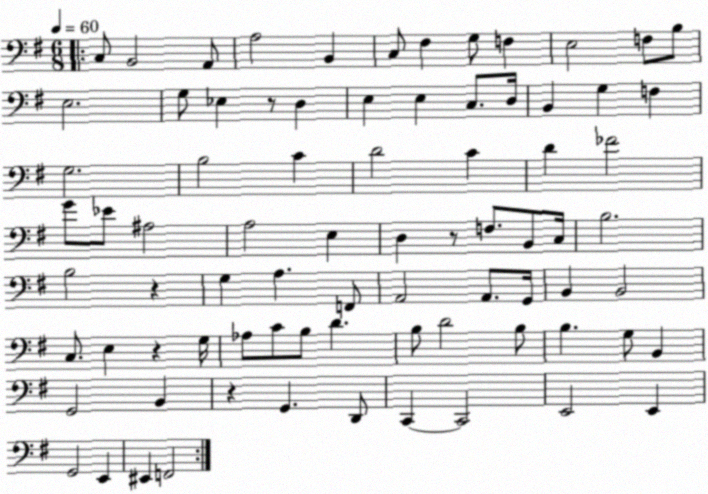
X:1
T:
M:6/8
L:1/8
Q:1/4=60
K:G clef=bass
|: C, B,,4 A,, | A,4 B,,2 | C, F,2 G, =F,2 | E,4 =F, B, |
E,6 | G, _E,2 z D,2 | E,2 E,2 C,3/2 D,/2 | B,,2 G,2 =F,2 |
G,6 | B,4 C2 | D4 C2 | D2 _F4 |
G _E ^A,4 | A,4 E,2 | D,2 z =F,3/2 B,, C,/2 | B,6 |
B,4 z2 | G,2 A,3 =F,, | A,,4 A,,3/2 G,,/2 | B,,2 B,,4 |
C,3/2 E,2 z2 G,/2 | _A, C B, D3 | B, D4 B, | B,3 G, B,,2 |
G,,4 B,,2 | z2 G,,3 D,, | C,,2- C,,4 | E,,4 E,,2 |
G,,4 E,,2 | ^E,,2 =F,,4 :|